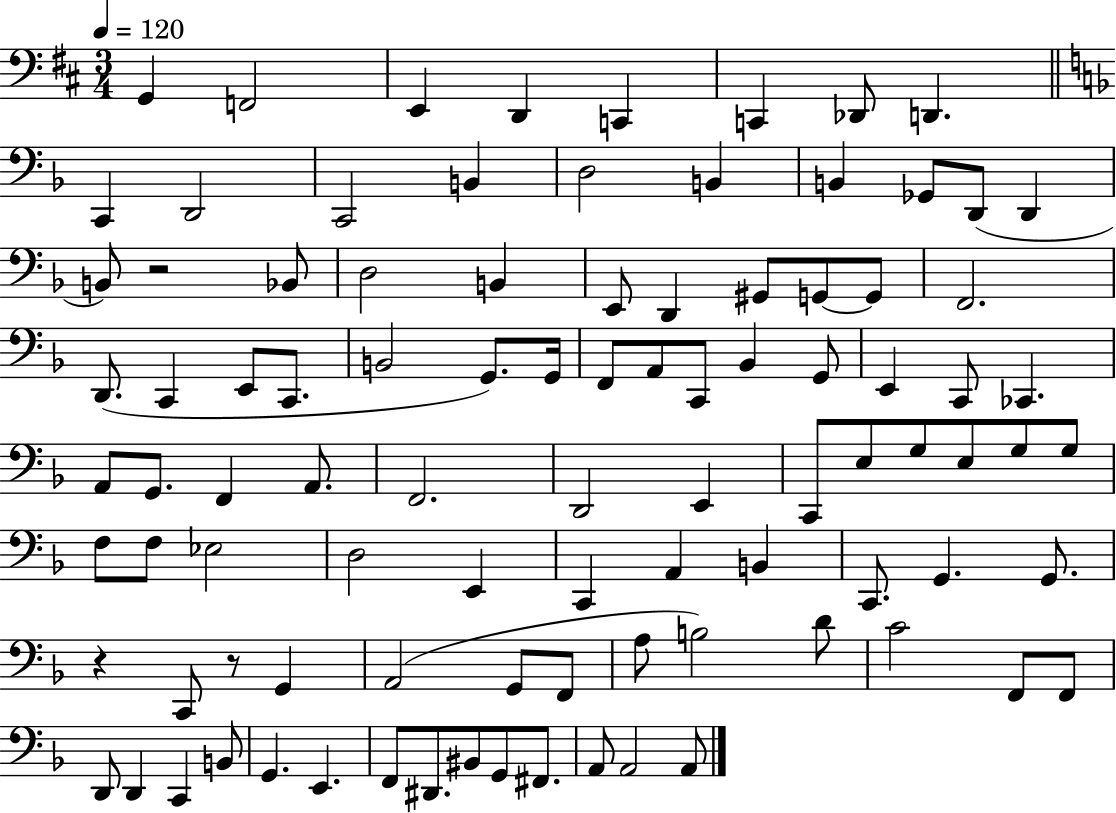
{
  \clef bass
  \numericTimeSignature
  \time 3/4
  \key d \major
  \tempo 4 = 120
  g,4 f,2 | e,4 d,4 c,4 | c,4 des,8 d,4. | \bar "||" \break \key d \minor c,4 d,2 | c,2 b,4 | d2 b,4 | b,4 ges,8 d,8( d,4 | \break b,8) r2 bes,8 | d2 b,4 | e,8 d,4 gis,8 g,8~ g,8 | f,2. | \break d,8.( c,4 e,8 c,8. | b,2 g,8.) g,16 | f,8 a,8 c,8 bes,4 g,8 | e,4 c,8 ces,4. | \break a,8 g,8. f,4 a,8. | f,2. | d,2 e,4 | c,8 e8 g8 e8 g8 g8 | \break f8 f8 ees2 | d2 e,4 | c,4 a,4 b,4 | c,8. g,4. g,8. | \break r4 c,8 r8 g,4 | a,2( g,8 f,8 | a8 b2) d'8 | c'2 f,8 f,8 | \break d,8 d,4 c,4 b,8 | g,4. e,4. | f,8 dis,8. bis,8 g,8 fis,8. | a,8 a,2 a,8 | \break \bar "|."
}